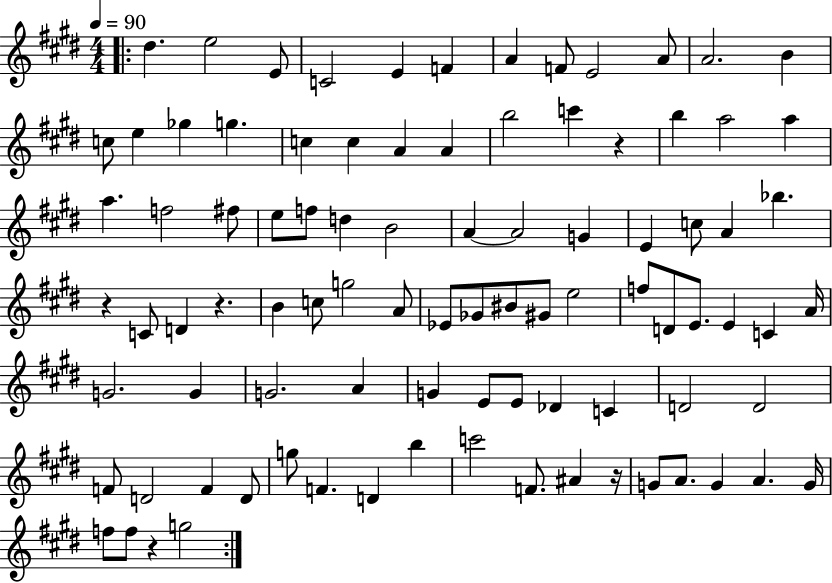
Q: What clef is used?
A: treble